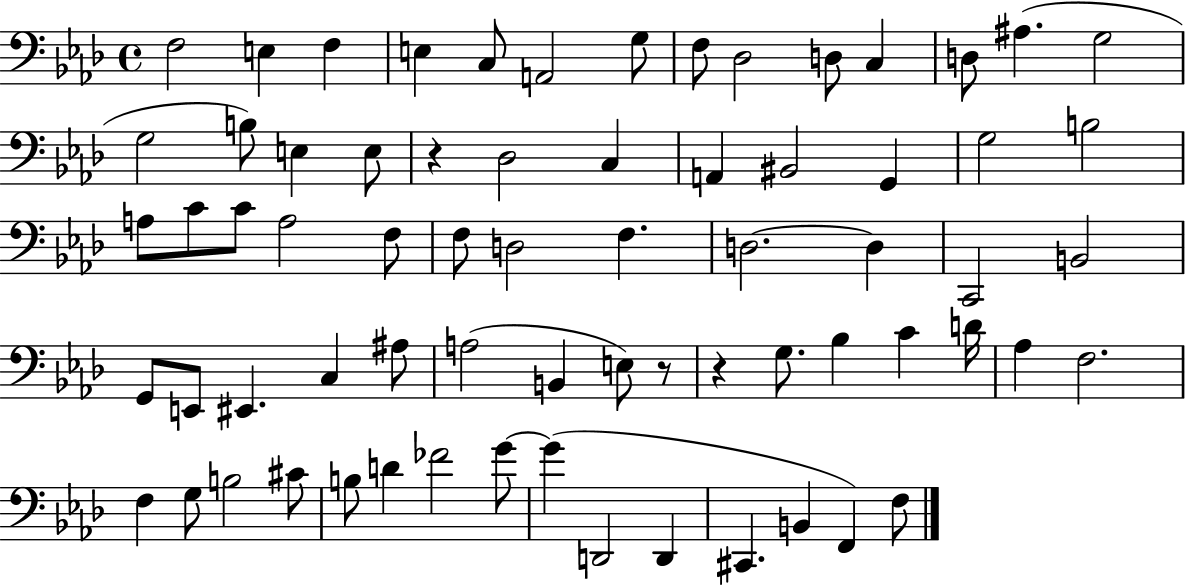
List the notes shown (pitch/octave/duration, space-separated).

F3/h E3/q F3/q E3/q C3/e A2/h G3/e F3/e Db3/h D3/e C3/q D3/e A#3/q. G3/h G3/h B3/e E3/q E3/e R/q Db3/h C3/q A2/q B#2/h G2/q G3/h B3/h A3/e C4/e C4/e A3/h F3/e F3/e D3/h F3/q. D3/h. D3/q C2/h B2/h G2/e E2/e E#2/q. C3/q A#3/e A3/h B2/q E3/e R/e R/q G3/e. Bb3/q C4/q D4/s Ab3/q F3/h. F3/q G3/e B3/h C#4/e B3/e D4/q Fb4/h G4/e G4/q D2/h D2/q C#2/q. B2/q F2/q F3/e